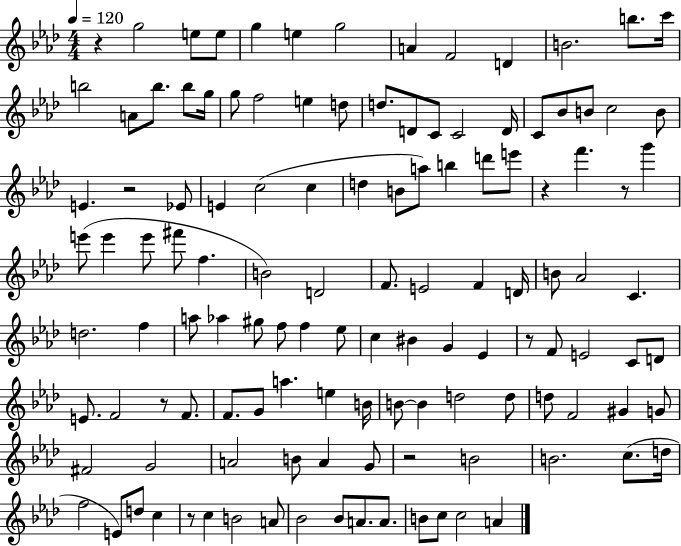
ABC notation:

X:1
T:
M:4/4
L:1/8
Q:1/4=120
K:Ab
z2 g4 =e =e | g2 =e2 g4 | =A2 F4 =D2 | =B6 =b3/2 c'/2 |
=b4 =A =b3/2 =b g/2 | g f4 =e2 =d | =d3/2 =D C C4 =D/2 | C B =B c4 =B |
=E3 z4 _E | =E2 (c4 c2 | =d2 =B =a) =b2 =d' =e' | z2 f'3 z g'2 |
(=e' =e'2 =e' ^f' =f3 | =B4) =D4 | F3/2 =E4 F2 =D/2 | =B A4 C3 |
=d6 f2 | =a _a2 ^g f f2 e | c2 ^B2 G2 E2 | z F =E4 C =D |
=E3/2 F4 z F3/2 | F3/2 G =a3 =e2 =B/2 | =B- =B2 =d4 =d | =d F4 ^G2 =G |
^F4 G4 | =A4 =B =A2 G | z4 =B4 | =B6 (c3/2 =d/2 |
f4 =E) =d c2 | z c2 =B4 =A | B4 B =A3/2 =A3/2 | =B c c4 =A2 |]